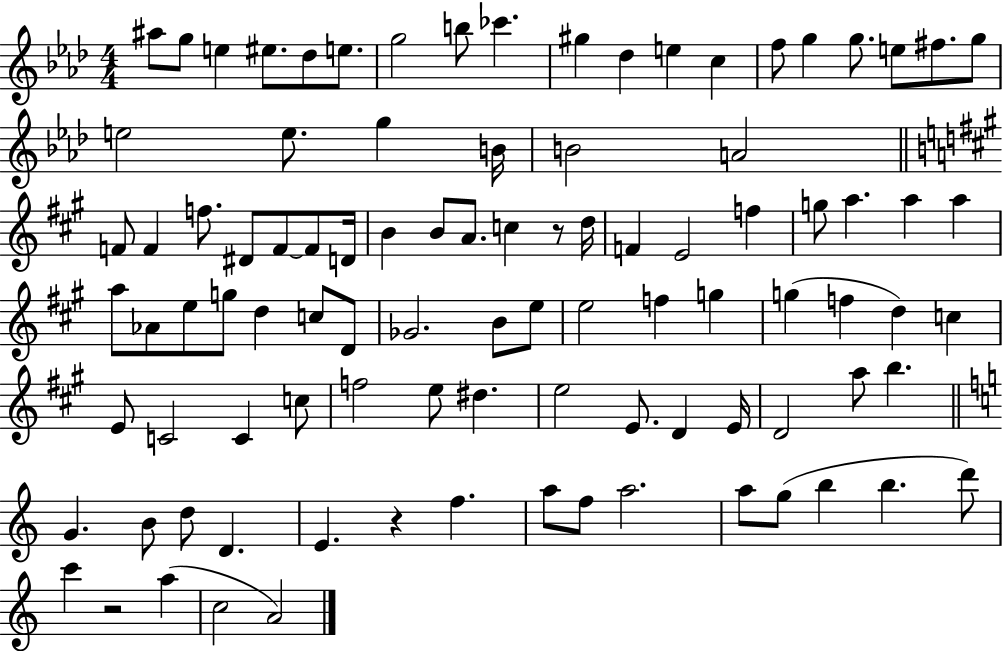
X:1
T:
M:4/4
L:1/8
K:Ab
^a g =e2 ^e3/2 d =e3/2 | g4 =b _c'3 | ^g2 d2 =e2 c2 | f g2 g3/2 =e ^f3/2 g |
=e4 =e3/2 g2 =B/2 | =B4 =A4 ||
K:A
=F =F2 =f3/2 ^D =F- =F =D/2 | B2 B A3/2 =c2 z d/2 | =F2 E4 =f2 | =g a3 a2 a2 |
a _A e =g d2 =c D | _G6 B e | e4 =f2 =g2 | (=g2 =f2 d2) =c2 |
E =C4 =C2 =c | =f4 e ^d3 | e4 E3/2 D2 E/2 | D4 a b3 ||
K:Am
G3 B d D3 | E3 z2 f3 | a f a6 | a (g b2 b3 d') |
c'2 z4 (a2 | c4 A4) |]